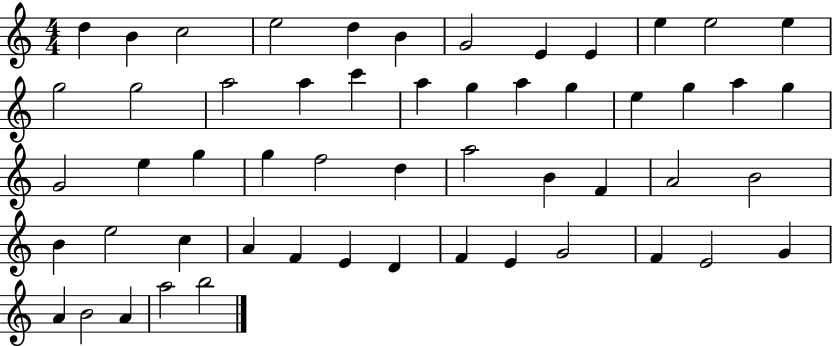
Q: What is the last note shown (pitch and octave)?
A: B5